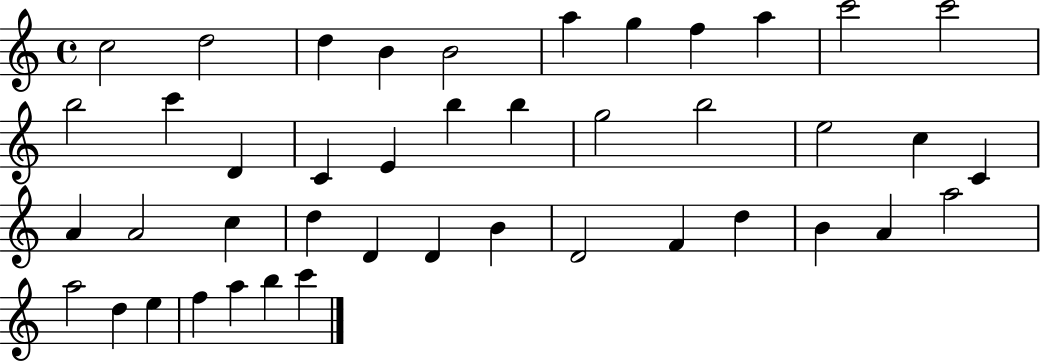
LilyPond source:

{
  \clef treble
  \time 4/4
  \defaultTimeSignature
  \key c \major
  c''2 d''2 | d''4 b'4 b'2 | a''4 g''4 f''4 a''4 | c'''2 c'''2 | \break b''2 c'''4 d'4 | c'4 e'4 b''4 b''4 | g''2 b''2 | e''2 c''4 c'4 | \break a'4 a'2 c''4 | d''4 d'4 d'4 b'4 | d'2 f'4 d''4 | b'4 a'4 a''2 | \break a''2 d''4 e''4 | f''4 a''4 b''4 c'''4 | \bar "|."
}